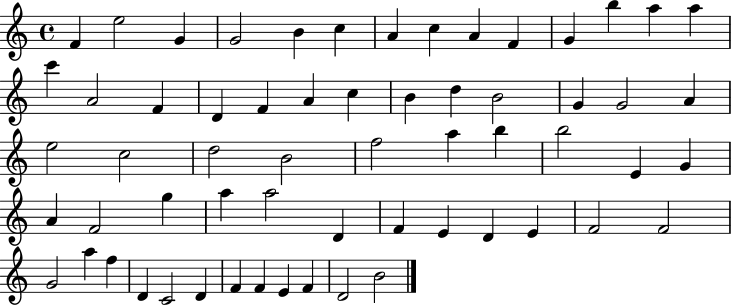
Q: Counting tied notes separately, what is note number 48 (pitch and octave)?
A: F4